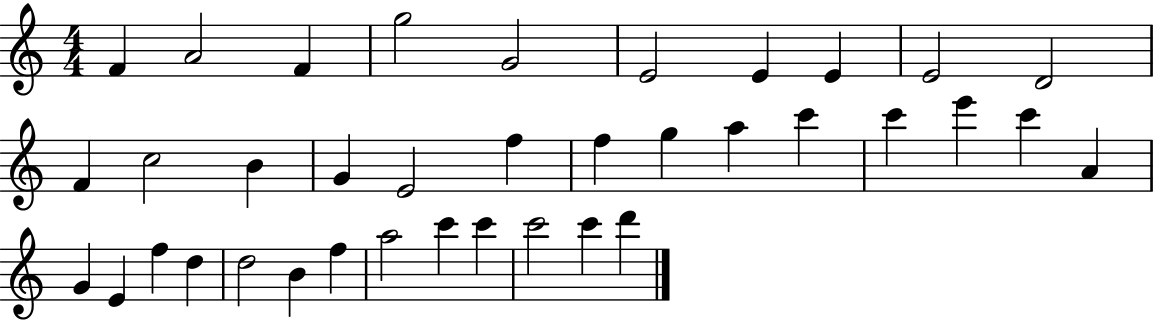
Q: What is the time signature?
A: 4/4